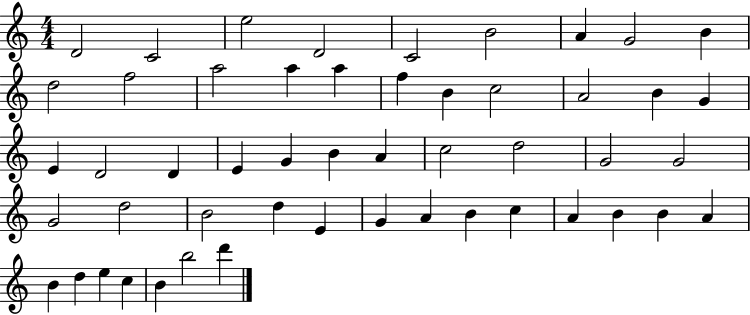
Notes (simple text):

D4/h C4/h E5/h D4/h C4/h B4/h A4/q G4/h B4/q D5/h F5/h A5/h A5/q A5/q F5/q B4/q C5/h A4/h B4/q G4/q E4/q D4/h D4/q E4/q G4/q B4/q A4/q C5/h D5/h G4/h G4/h G4/h D5/h B4/h D5/q E4/q G4/q A4/q B4/q C5/q A4/q B4/q B4/q A4/q B4/q D5/q E5/q C5/q B4/q B5/h D6/q